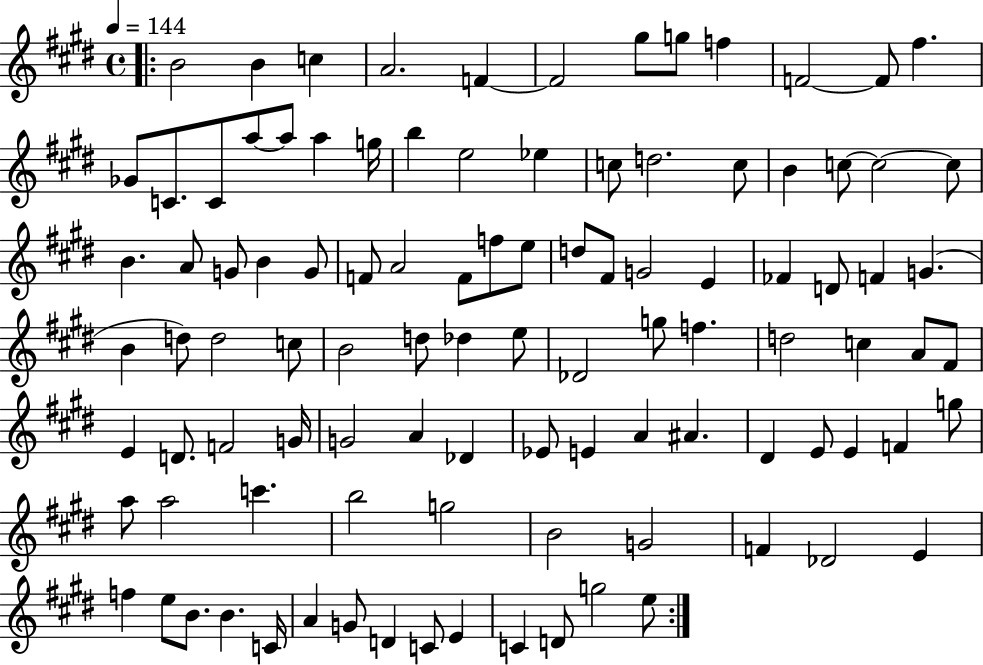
B4/h B4/q C5/q A4/h. F4/q F4/h G#5/e G5/e F5/q F4/h F4/e F#5/q. Gb4/e C4/e. C4/e A5/e A5/e A5/q G5/s B5/q E5/h Eb5/q C5/e D5/h. C5/e B4/q C5/e C5/h C5/e B4/q. A4/e G4/e B4/q G4/e F4/e A4/h F4/e F5/e E5/e D5/e F#4/e G4/h E4/q Fb4/q D4/e F4/q G4/q. B4/q D5/e D5/h C5/e B4/h D5/e Db5/q E5/e Db4/h G5/e F5/q. D5/h C5/q A4/e F#4/e E4/q D4/e. F4/h G4/s G4/h A4/q Db4/q Eb4/e E4/q A4/q A#4/q. D#4/q E4/e E4/q F4/q G5/e A5/e A5/h C6/q. B5/h G5/h B4/h G4/h F4/q Db4/h E4/q F5/q E5/e B4/e. B4/q. C4/s A4/q G4/e D4/q C4/e E4/q C4/q D4/e G5/h E5/e